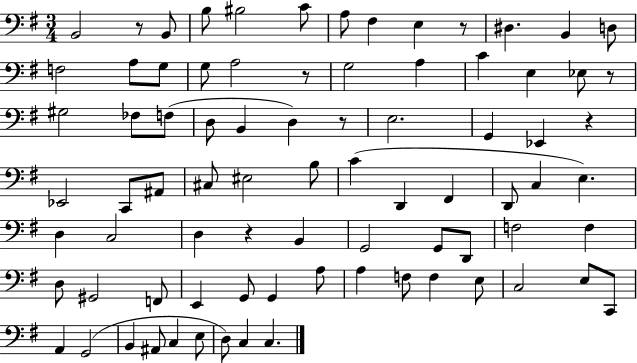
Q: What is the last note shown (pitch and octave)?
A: C3